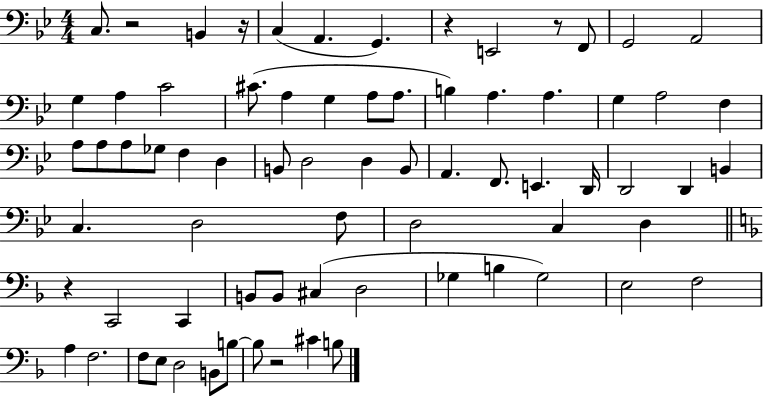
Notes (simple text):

C3/e. R/h B2/q R/s C3/q A2/q. G2/q. R/q E2/h R/e F2/e G2/h A2/h G3/q A3/q C4/h C#4/e. A3/q G3/q A3/e A3/e. B3/q A3/q. A3/q. G3/q A3/h F3/q A3/e A3/e A3/e Gb3/e F3/q D3/q B2/e D3/h D3/q B2/e A2/q. F2/e. E2/q. D2/s D2/h D2/q B2/q C3/q. D3/h F3/e D3/h C3/q D3/q R/q C2/h C2/q B2/e B2/e C#3/q D3/h Gb3/q B3/q Gb3/h E3/h F3/h A3/q F3/h. F3/e E3/e D3/h B2/e B3/e B3/e R/h C#4/q B3/e